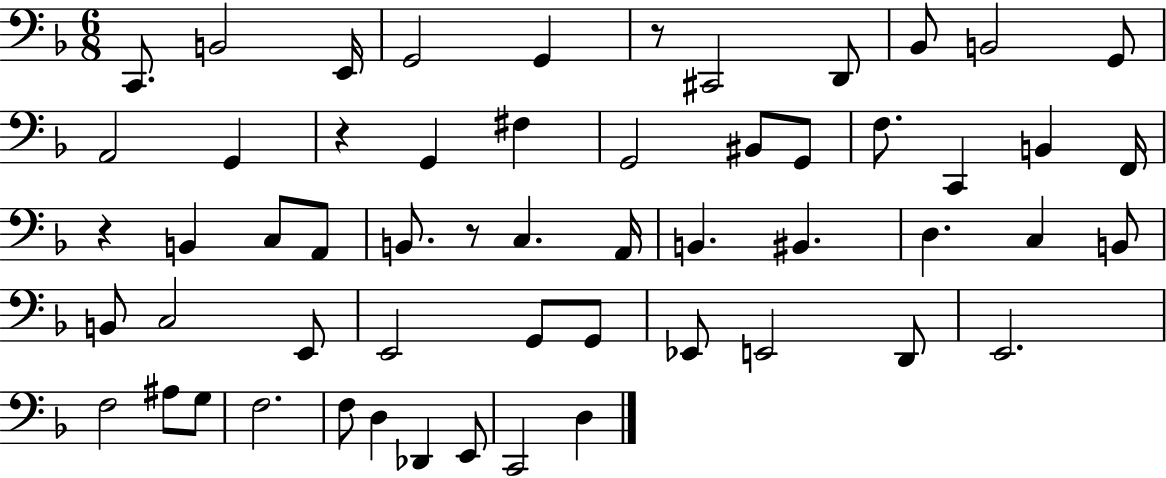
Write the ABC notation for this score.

X:1
T:
M:6/8
L:1/8
K:F clef=bass
C,,3/2 =B,,4 E,,/2 | G,,4 G,,2 | z ^C,,4 D,, | B,, =B,,4 G,, |
A,,4 G,,2 | z2 G,,2 ^F,2 | G,,4 ^B,, G,, | F,3/2 C,,2 =B,,2 F,,/2 |
z2 =B,,2 C, A,, | =B,,3/2 z C,3 A,,/2 | =B,,3 ^B,,3 | D,3 C,2 =B,, |
=B,, C,4 E,, | E,,4 G,, G,, | _E,, =E,,4 D,, | E,,6 |
F,4 ^A, G, | F,6 | F, D,2 _D,,2 E,, | C,,4 D,2 |]